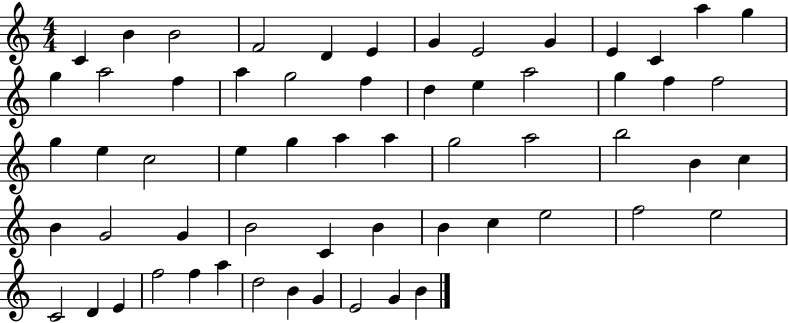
{
  \clef treble
  \numericTimeSignature
  \time 4/4
  \key c \major
  c'4 b'4 b'2 | f'2 d'4 e'4 | g'4 e'2 g'4 | e'4 c'4 a''4 g''4 | \break g''4 a''2 f''4 | a''4 g''2 f''4 | d''4 e''4 a''2 | g''4 f''4 f''2 | \break g''4 e''4 c''2 | e''4 g''4 a''4 a''4 | g''2 a''2 | b''2 b'4 c''4 | \break b'4 g'2 g'4 | b'2 c'4 b'4 | b'4 c''4 e''2 | f''2 e''2 | \break c'2 d'4 e'4 | f''2 f''4 a''4 | d''2 b'4 g'4 | e'2 g'4 b'4 | \break \bar "|."
}